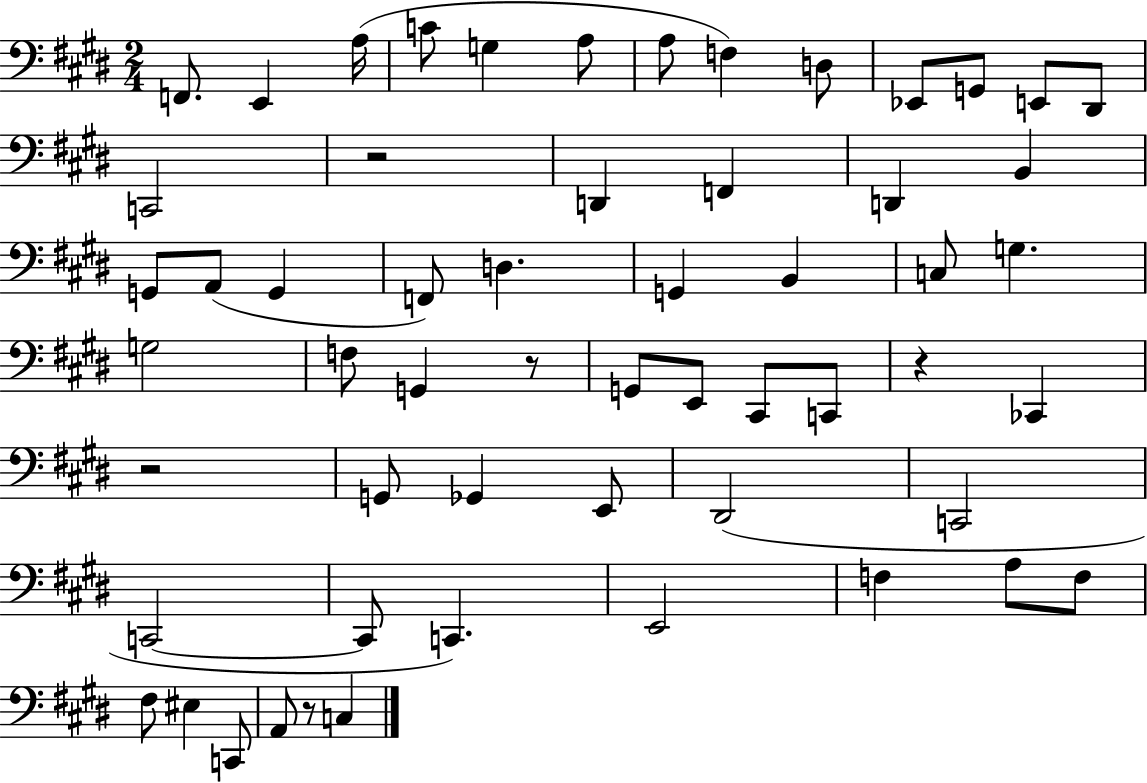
{
  \clef bass
  \numericTimeSignature
  \time 2/4
  \key e \major
  f,8. e,4 a16( | c'8 g4 a8 | a8 f4) d8 | ees,8 g,8 e,8 dis,8 | \break c,2 | r2 | d,4 f,4 | d,4 b,4 | \break g,8 a,8( g,4 | f,8) d4. | g,4 b,4 | c8 g4. | \break g2 | f8 g,4 r8 | g,8 e,8 cis,8 c,8 | r4 ces,4 | \break r2 | g,8 ges,4 e,8 | dis,2( | c,2 | \break c,2~ | c,8 c,4.) | e,2 | f4 a8 f8 | \break fis8 eis4 c,8 | a,8 r8 c4 | \bar "|."
}